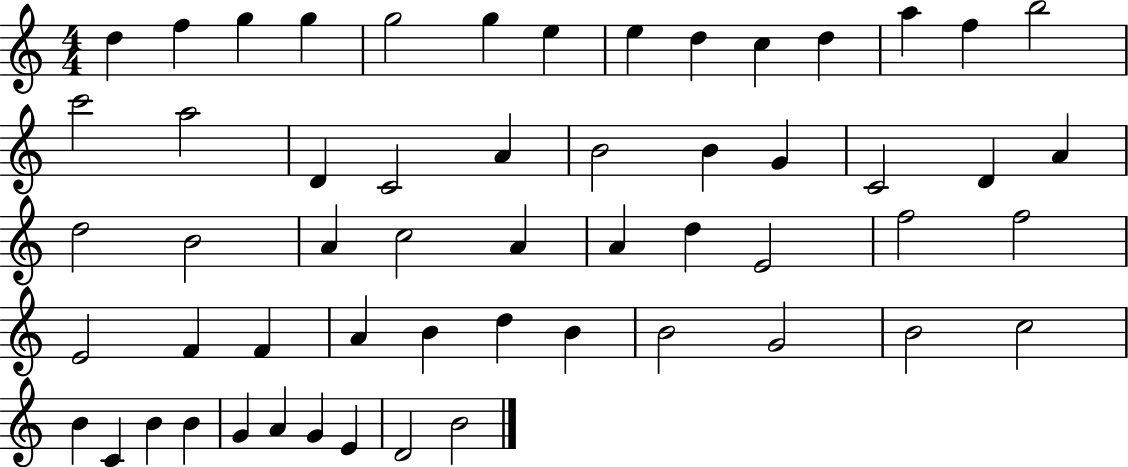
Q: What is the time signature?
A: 4/4